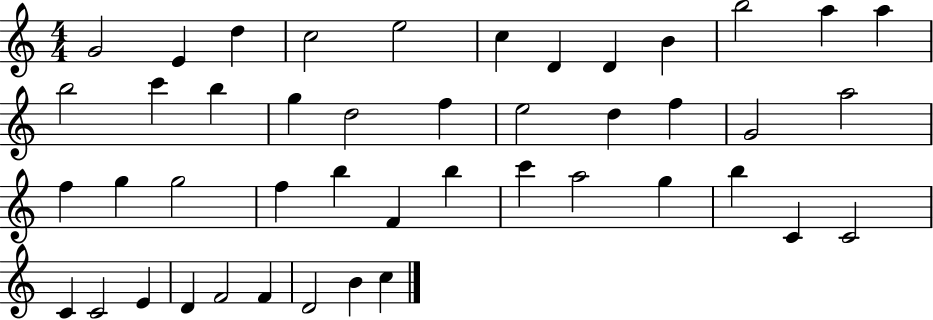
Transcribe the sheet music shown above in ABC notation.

X:1
T:
M:4/4
L:1/8
K:C
G4 E2 d2 | c4 e4 | c2 D2 D2 B2 | b4 a2 a2 |
b4 c'2 b2 | g2 d4 f2 | e4 d2 f2 | G4 a4 |
f2 g2 g4 | f2 b2 F2 b2 | c'2 a4 g2 | b2 C2 C4 |
C2 C4 E2 | D2 F4 F2 | D4 B2 c2 |]